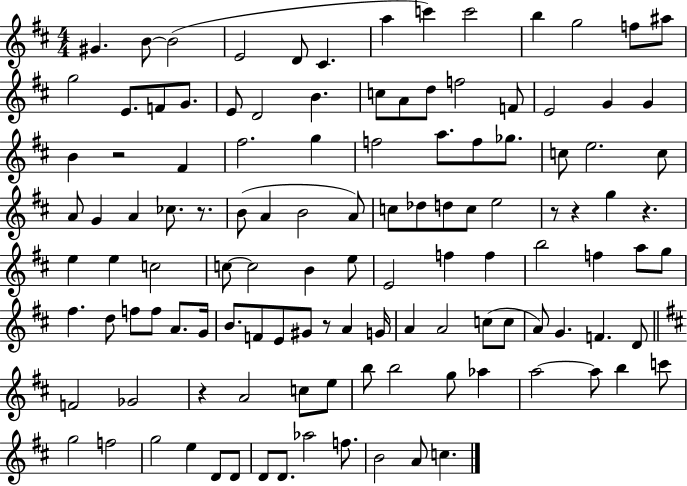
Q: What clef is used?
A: treble